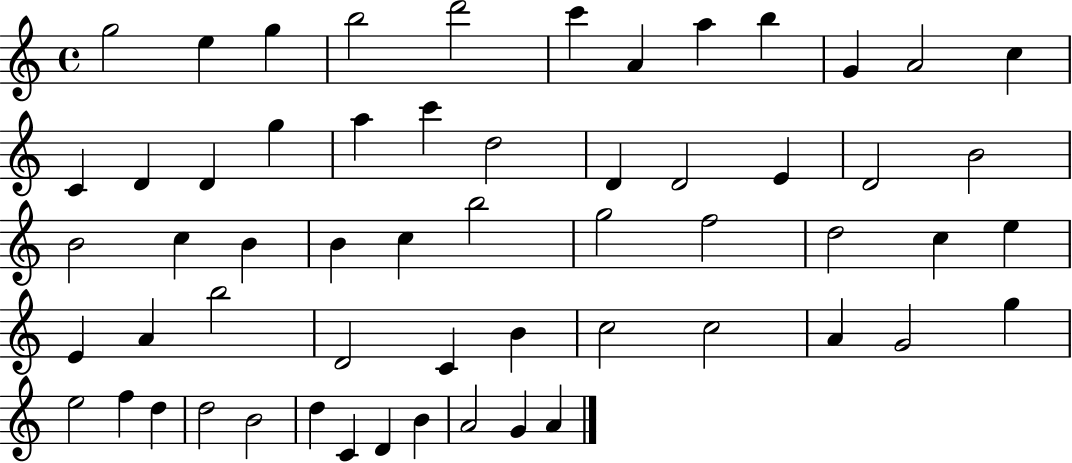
X:1
T:
M:C
L:1/8
K:C
g4 e2 g2 | b4 d'4 | c'2 A2 a2 b2 | G2 A4 c2 |
C2 D2 D2 g2 | a2 c'2 d4 | D2 D4 E2 | D4 B4 |
B4 c2 B2 | B2 c2 b4 | g4 f4 | d4 c2 e2 |
E2 A2 b4 | D4 C2 B2 | c4 c4 | A2 G4 g2 |
e4 f2 d2 | d4 B4 | d2 C2 D2 B2 | A4 G2 A2 |]